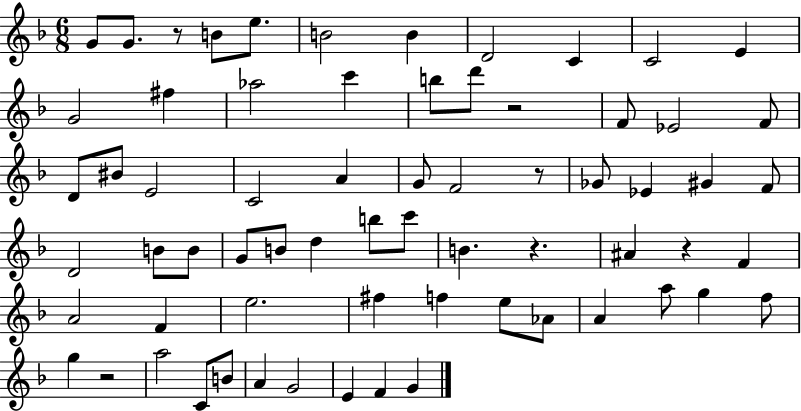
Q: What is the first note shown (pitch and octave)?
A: G4